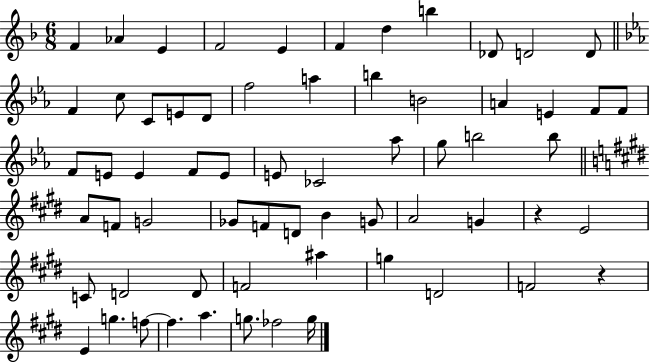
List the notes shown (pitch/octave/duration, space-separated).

F4/q Ab4/q E4/q F4/h E4/q F4/q D5/q B5/q Db4/e D4/h D4/e F4/q C5/e C4/e E4/e D4/e F5/h A5/q B5/q B4/h A4/q E4/q F4/e F4/e F4/e E4/e E4/q F4/e E4/e E4/e Cb4/h Ab5/e G5/e B5/h B5/e A4/e F4/e G4/h Gb4/e F4/e D4/e B4/q G4/e A4/h G4/q R/q E4/h C4/e D4/h D4/e F4/h A#5/q G5/q D4/h F4/h R/q E4/q G5/q. F5/e F5/q. A5/q. G5/e. Fb5/h G5/s